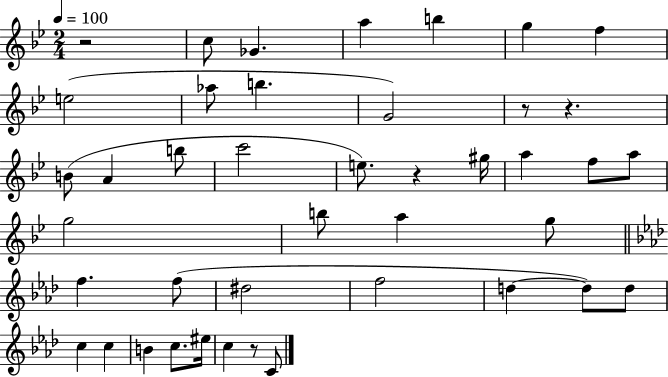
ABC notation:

X:1
T:
M:2/4
L:1/8
Q:1/4=100
K:Bb
z4 | c _G3 | a2 =b2 | g2 f2 |
(=e4 | _a =b3 | G4) | z z3 |
(=B A2 =b | c'4 | =e3/2) z2 ^g/2 | a2 f a |
g4 | =b a2 g ||
K:Fm
f3 (f | ^d4 | f4 | =d2- =d) =d |
c2 c2 | =B2 c3/2 ^e/2 | c2 z C |]